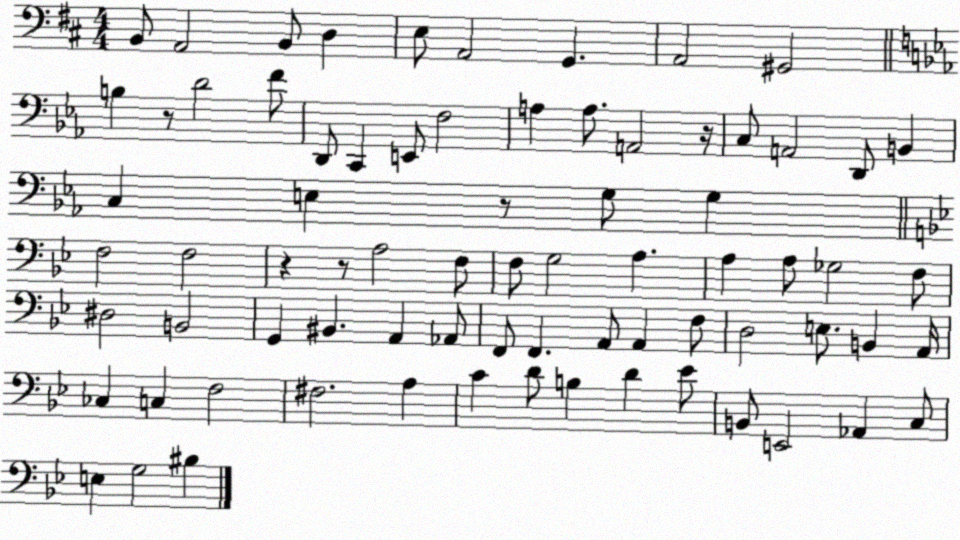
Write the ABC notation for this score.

X:1
T:
M:4/4
L:1/8
K:D clef=bass
B,, A,,4 B,, D,2 | E, A,,4 G,,3 | A,,4 ^G,,4 ||
K:Eb clef=bass
=B,2 z D4 F | D,, C,,2 =E,, F,4 | =A,2 =A,3/2 =A,,4 z/2 | C, =A,,4 D,, =B,,2 |
C,2 =E,2 z G, G,2 ||
K:Gm clef=bass
F,4 F,4 | z2 z A,4 F, | F, G,4 A,3 | A,2 A, _G,4 F, |
^D,4 =B,,4 | G,,2 ^B,,3 A,,2 _A,, | F,, F,,3 A,, A,,2 F, | D,4 =E,3/2 =B,,2 A,,/2 |
_C,2 =C,2 F,4 | ^F,6 A,2 | C2 D =B,2 D2 E | =B,, =E,,4 _A,,2 C, |
=E,2 G,4 ^B,2 |]